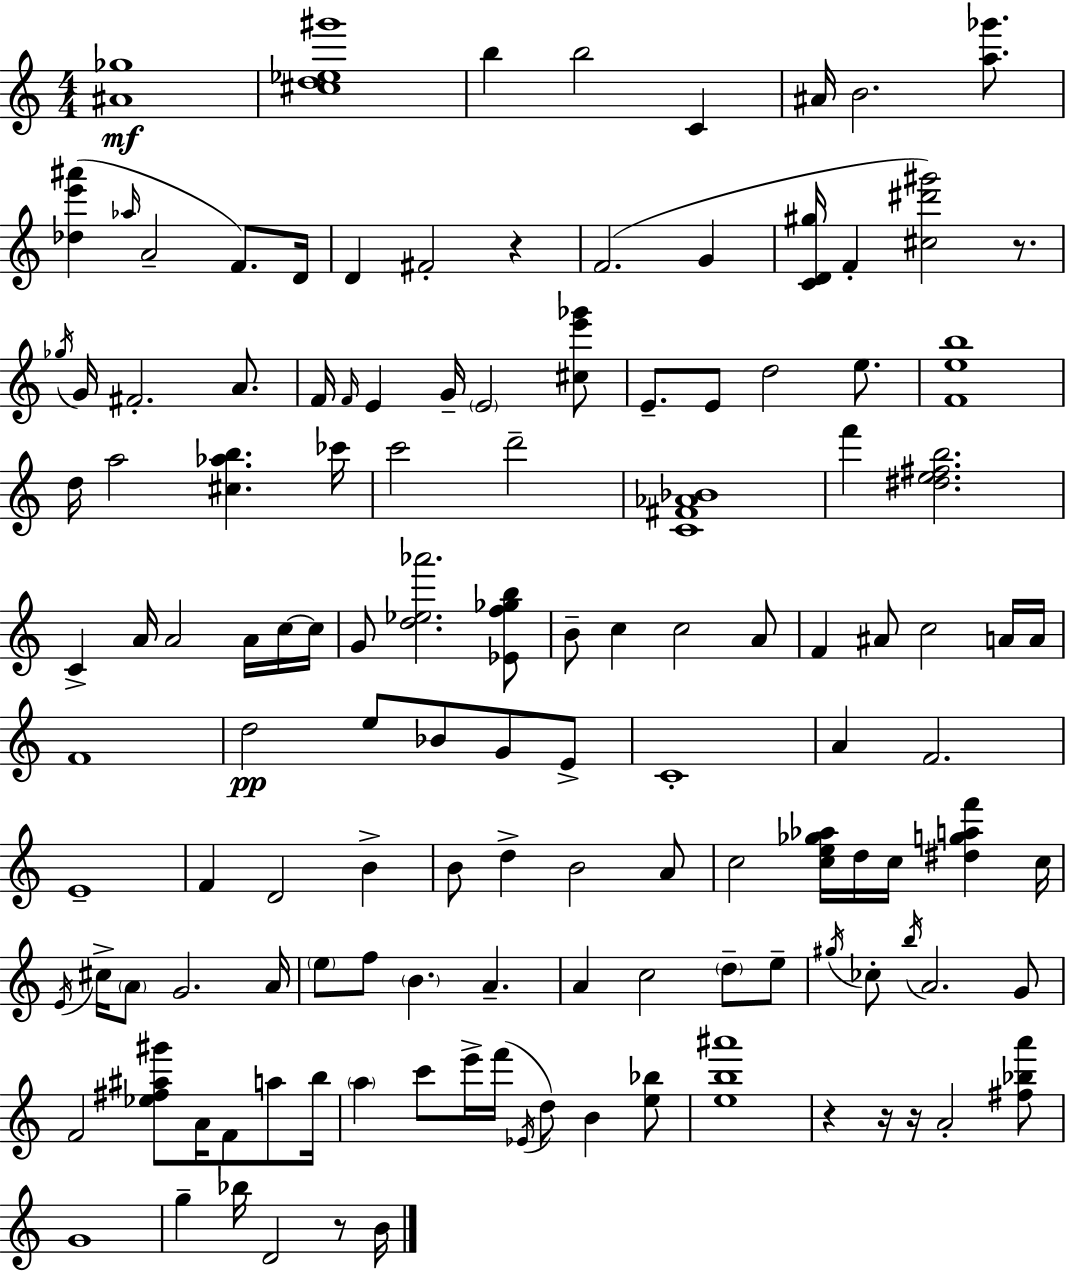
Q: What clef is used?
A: treble